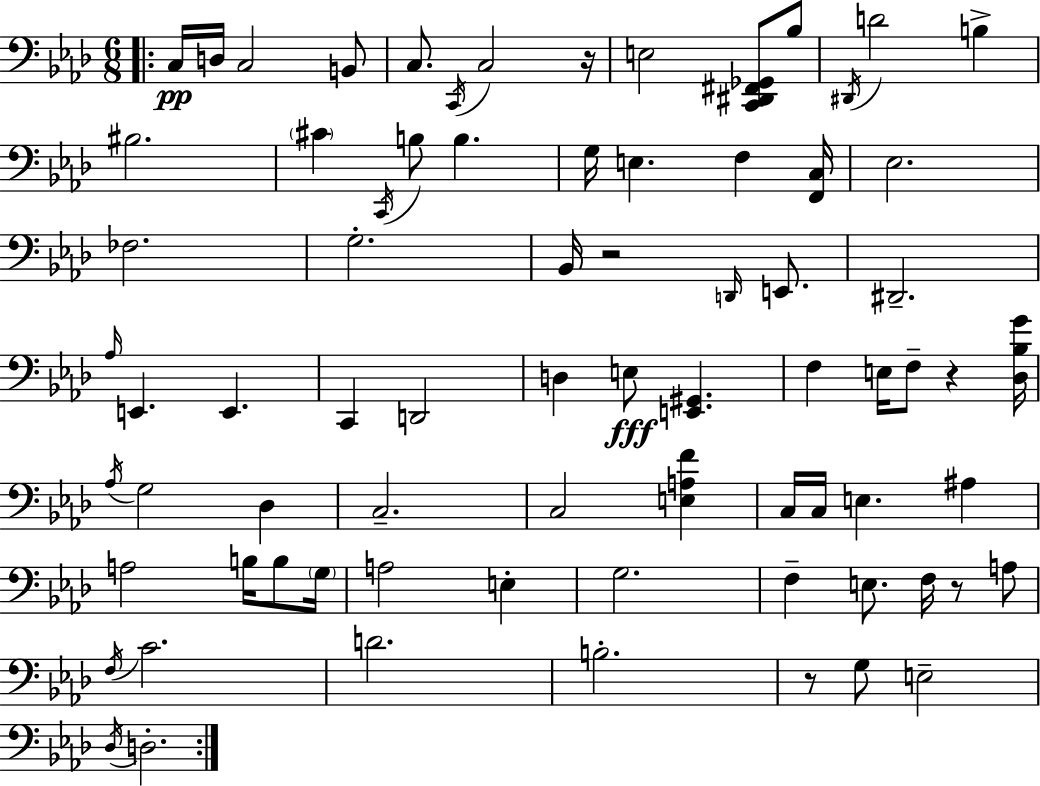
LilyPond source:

{
  \clef bass
  \numericTimeSignature
  \time 6/8
  \key f \minor
  \repeat volta 2 { \bar ".|:" c16\pp d16 c2 b,8 | c8. \acciaccatura { c,16 } c2 r16 | e2 <c, dis, fis, ges,>8 bes8 | \acciaccatura { dis,16 } d'2 b4-> | \break bis2. | \parenthesize cis'4 \acciaccatura { c,16 } b8 b4. | g16 e4. f4 <f, c>16 | ees2. | \break fes2. | g2.-. | bes,16 r2 \grace { d,16 } e,8. | dis,2.-- | \break \grace { aes16 } e,4. e,4. | c,4 d,2 | d4 e8\fff <e, gis,>4. | f4 e16 f8-- r4 <des bes g'>16 | \break \acciaccatura { aes16 } g2 des4 | c2.-- | c2 <e a f'>4 | c16 c16 e4. ais4 | \break a2 b16 b8 \parenthesize g16 | a2 e4-. | g2. | f4-- e8. f16 r8 a8 | \break \acciaccatura { f16 } c'2. | d'2. | b2.-. | r8 g8 e2-- | \break \acciaccatura { des16 } d2.-. | }
}